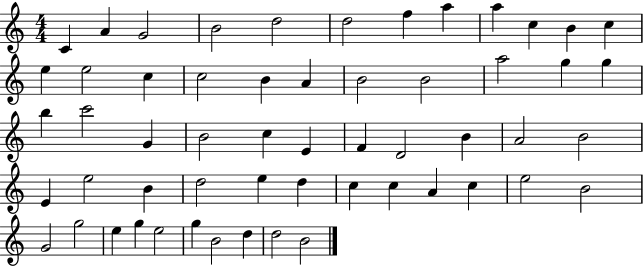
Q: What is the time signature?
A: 4/4